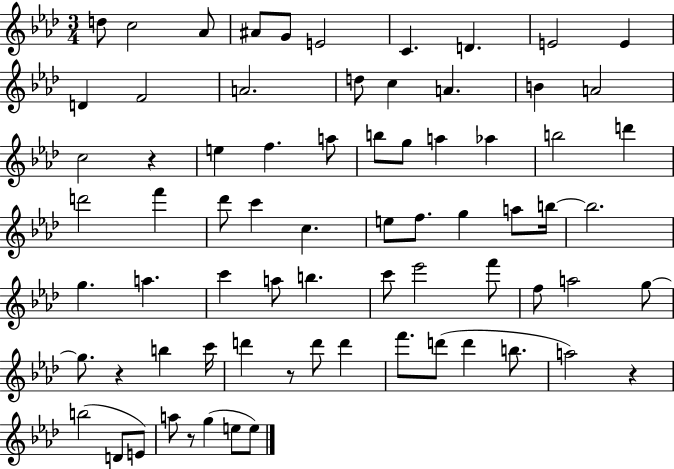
{
  \clef treble
  \numericTimeSignature
  \time 3/4
  \key aes \major
  d''8 c''2 aes'8 | ais'8 g'8 e'2 | c'4. d'4. | e'2 e'4 | \break d'4 f'2 | a'2. | d''8 c''4 a'4. | b'4 a'2 | \break c''2 r4 | e''4 f''4. a''8 | b''8 g''8 a''4 aes''4 | b''2 d'''4 | \break d'''2 f'''4 | des'''8 c'''4 c''4. | e''8 f''8. g''4 a''8 b''16~ | b''2. | \break g''4. a''4. | c'''4 a''8 b''4. | c'''8 ees'''2 f'''8 | f''8 a''2 g''8~ | \break g''8. r4 b''4 c'''16 | d'''4 r8 d'''8 d'''4 | f'''8. d'''8( d'''4 b''8. | a''2) r4 | \break b''2( d'8 e'8) | a''8 r8 g''4( e''8 e''8) | \bar "|."
}